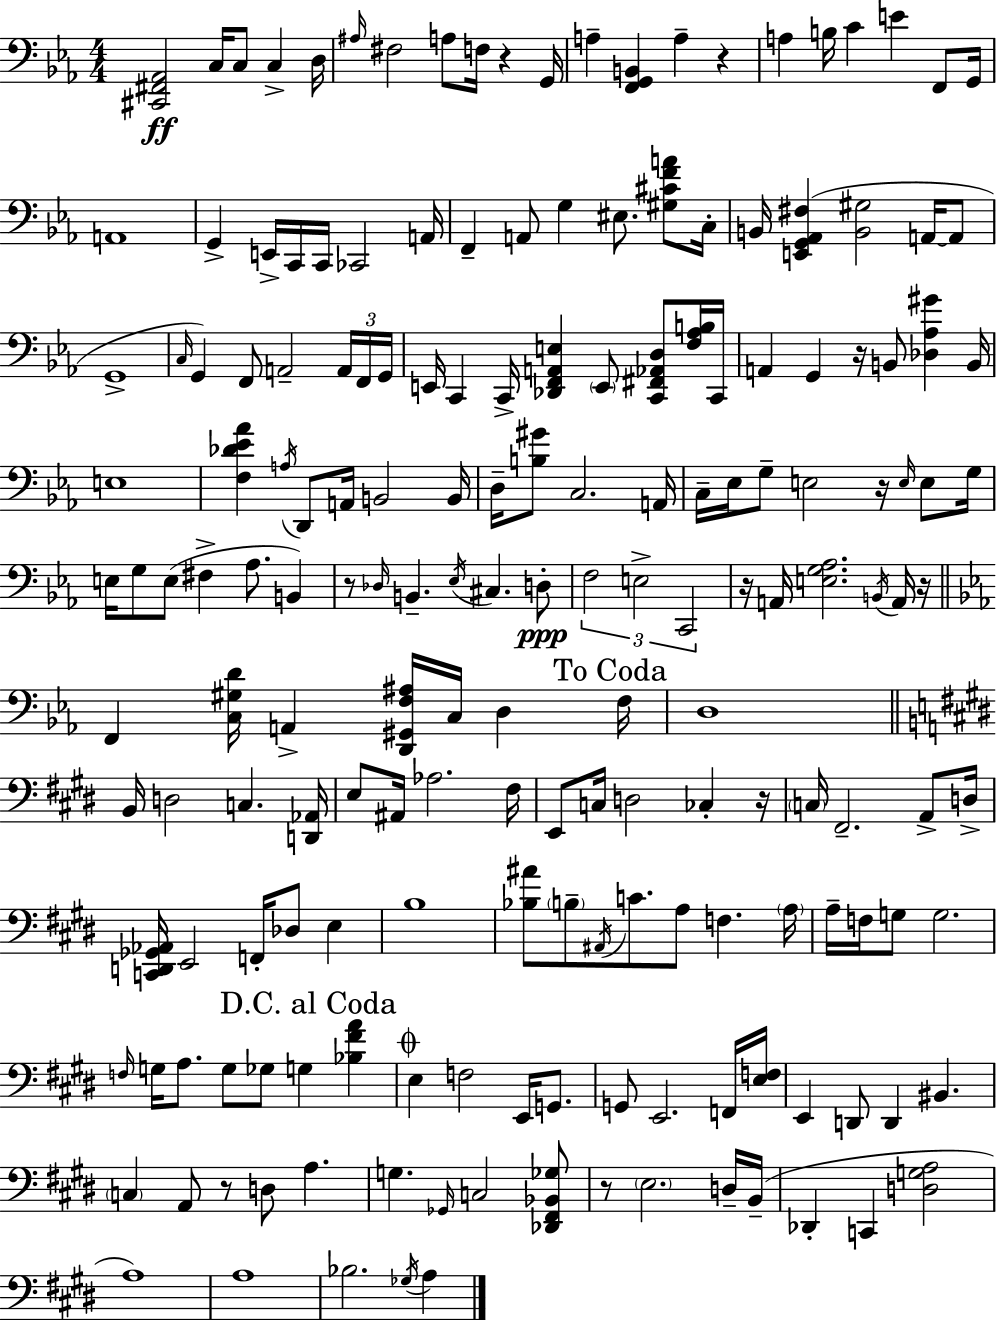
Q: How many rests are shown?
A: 10